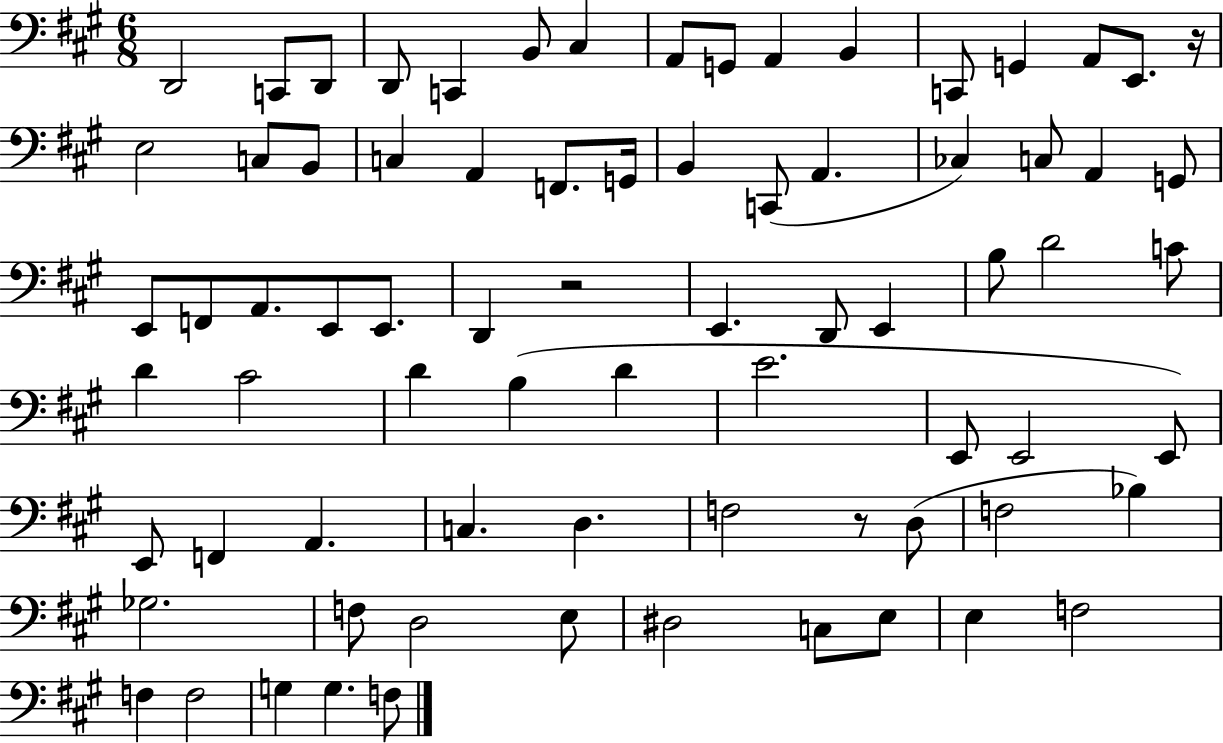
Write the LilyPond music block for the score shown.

{
  \clef bass
  \numericTimeSignature
  \time 6/8
  \key a \major
  d,2 c,8 d,8 | d,8 c,4 b,8 cis4 | a,8 g,8 a,4 b,4 | c,8 g,4 a,8 e,8. r16 | \break e2 c8 b,8 | c4 a,4 f,8. g,16 | b,4 c,8( a,4. | ces4) c8 a,4 g,8 | \break e,8 f,8 a,8. e,8 e,8. | d,4 r2 | e,4. d,8 e,4 | b8 d'2 c'8 | \break d'4 cis'2 | d'4 b4( d'4 | e'2. | e,8 e,2 e,8) | \break e,8 f,4 a,4. | c4. d4. | f2 r8 d8( | f2 bes4) | \break ges2. | f8 d2 e8 | dis2 c8 e8 | e4 f2 | \break f4 f2 | g4 g4. f8 | \bar "|."
}